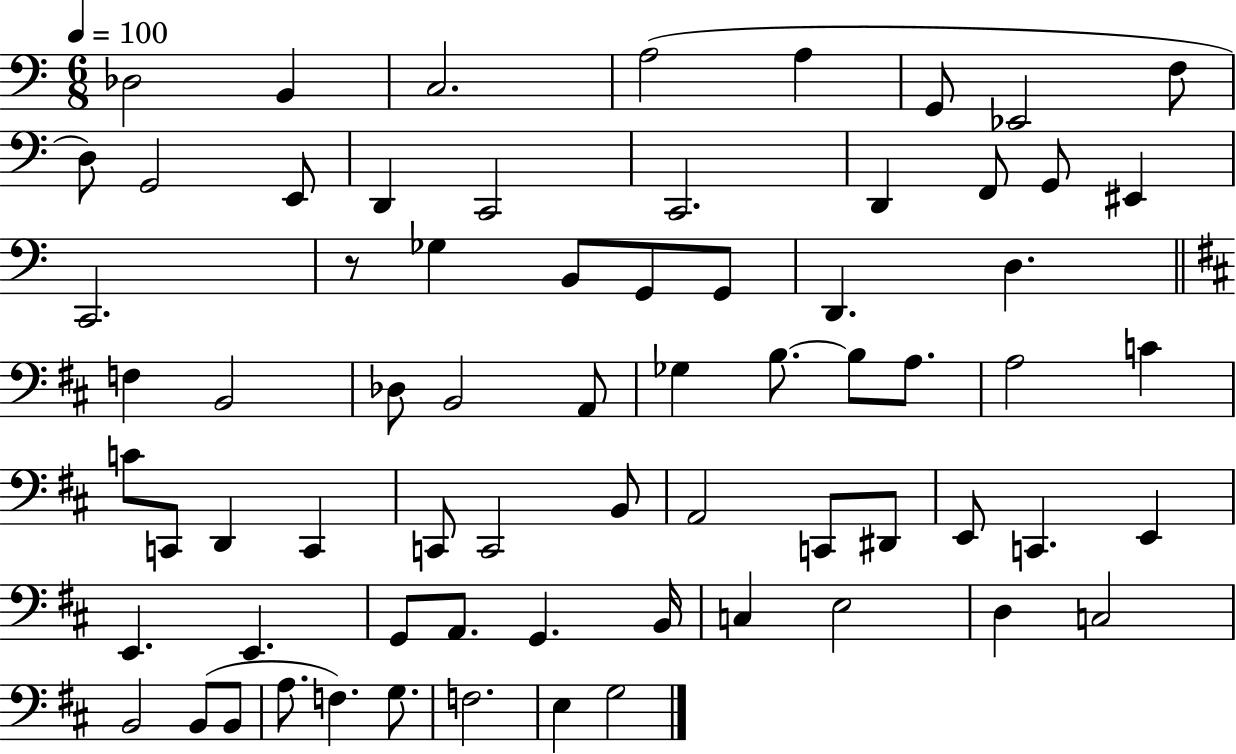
X:1
T:
M:6/8
L:1/8
Q:1/4=100
K:C clef=bass
_D,4 B,,2 | C,6 | (A,4 A,2 | G,, _E,,4 F, |
D,) G,,4 E,, | D,,2 C,,4 | C,,6 | D,,2 F,, G,, ^E,,2 |
C,,6 | z _G,2 B,, =G,, =G,, | D,,3 D,3 ||
K:D clef=bass
=F,2 B,,4 | _D, B,,4 A,, | _G,2 B,3/2- B, A,3/2 | A,4 =C2 |
=C =C,, D,,2 =C,,2 | =C,, =C,,4 B,, | A,,4 =C,, ^D,, | E,, =C,,3 E,,2 |
E,,3 E,,3 | G,, A,,3/2 G,,3 B,,/2 | =C,2 E,4 | D,2 =C,4 |
B,,4 (B,, B,, | A,3/2 =F,3) G,3/2 | =F,6 | E,2 G,4 |]